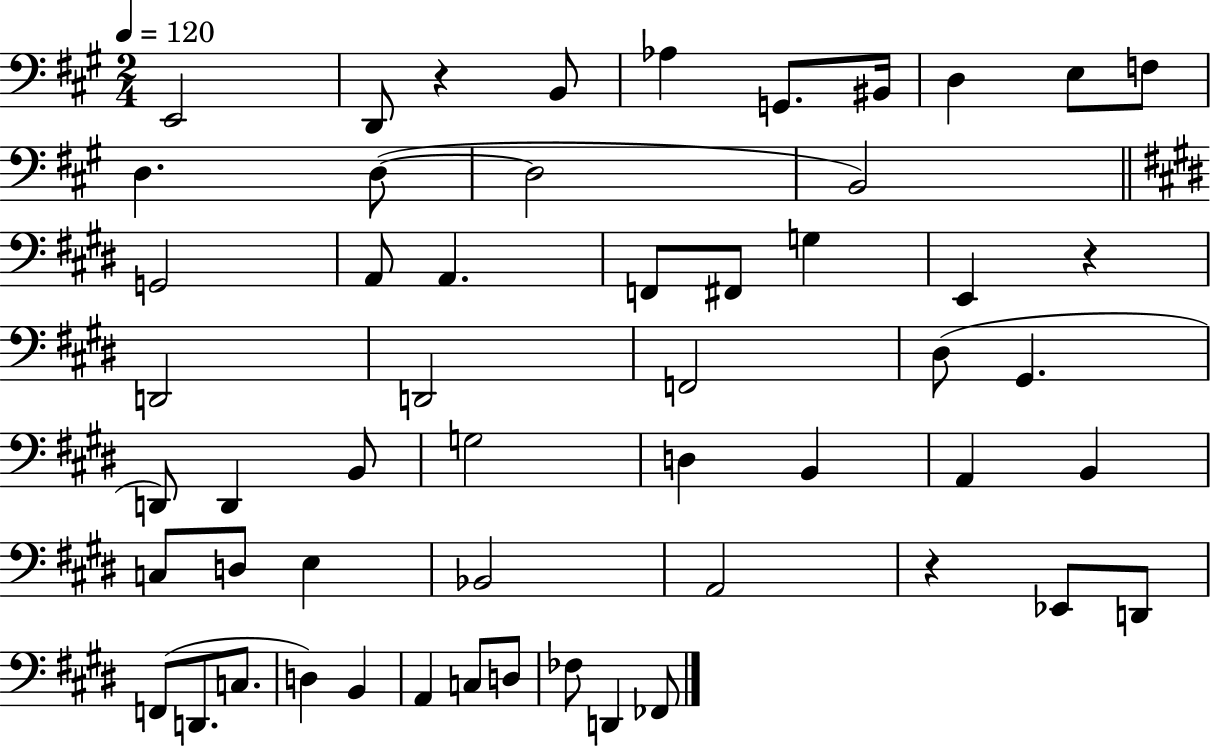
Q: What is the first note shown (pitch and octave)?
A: E2